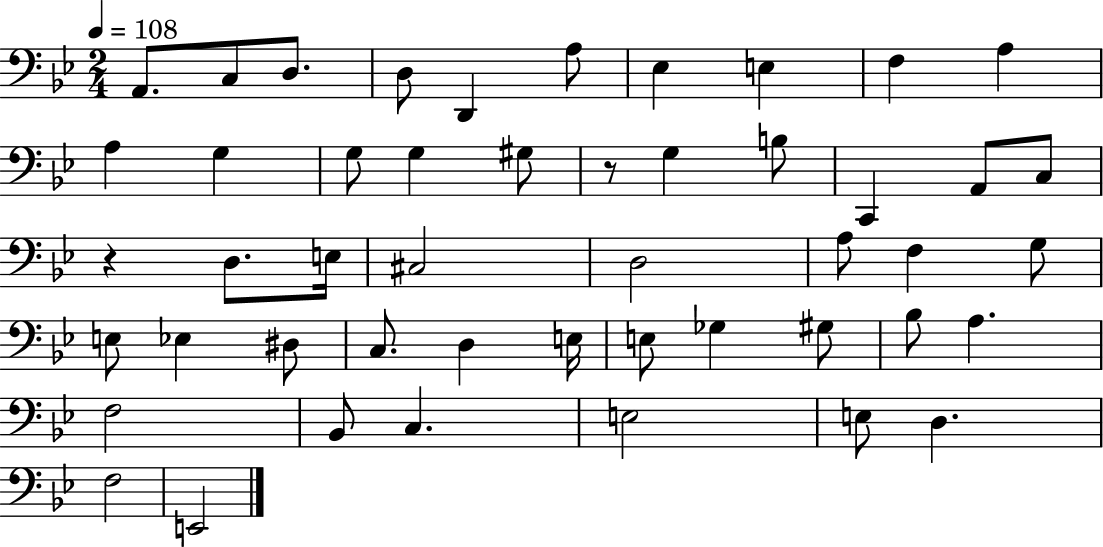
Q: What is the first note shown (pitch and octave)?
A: A2